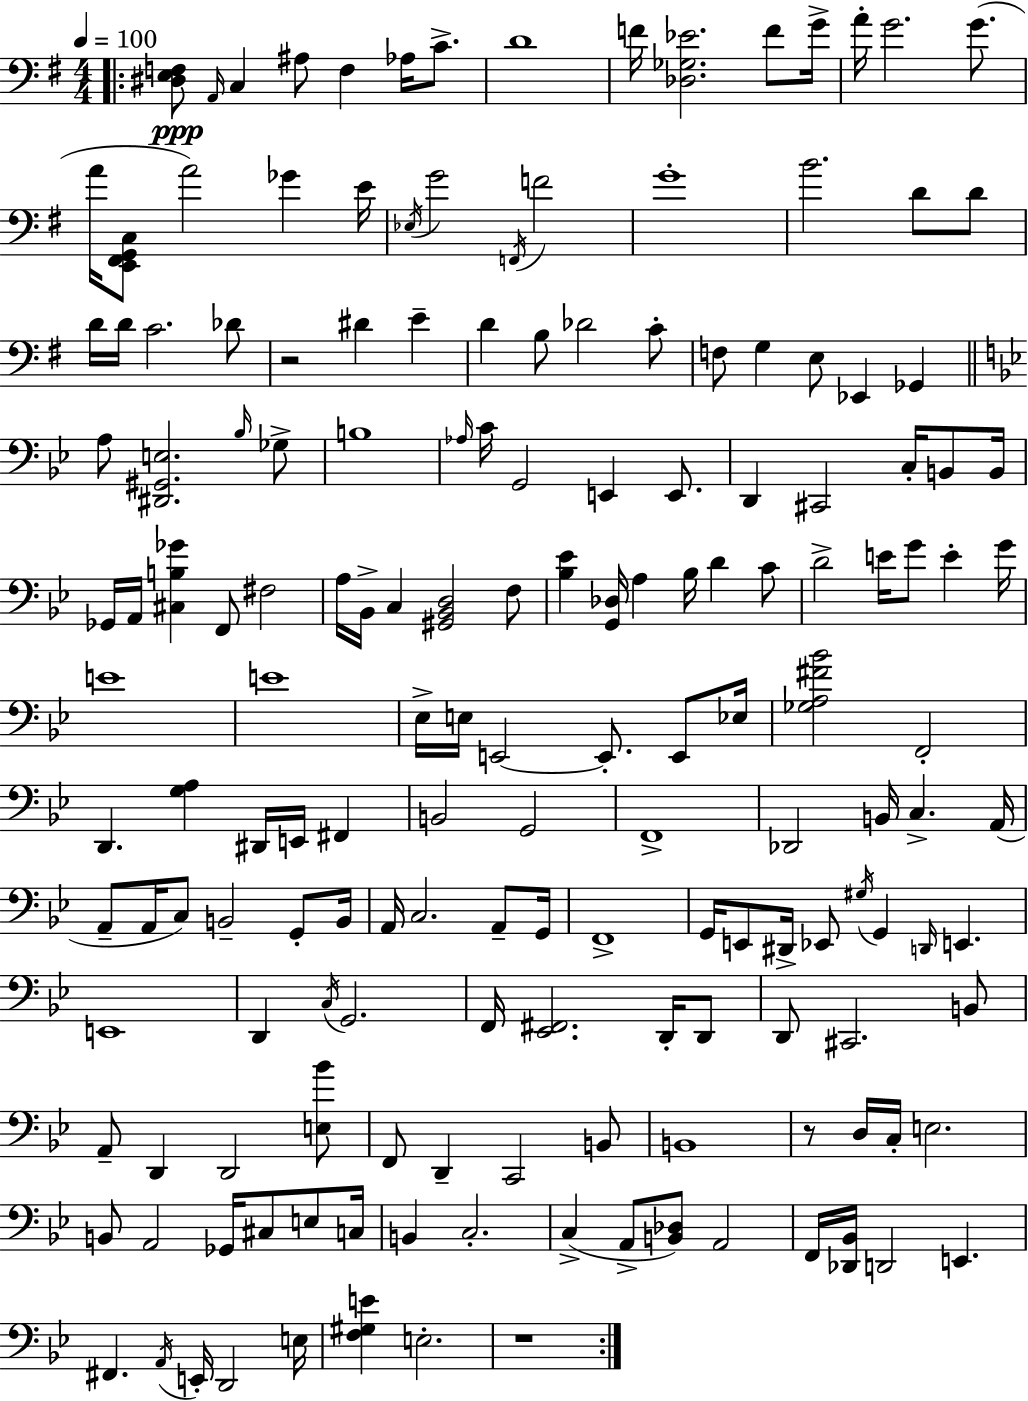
[D#3,E3,F3]/e {A2/s} C3/q A#3/e F3/q Ab3/s C4/e. D4/w F4/s [Db3,Gb3,Eb4]/h. F4/e G4/s A4/s G4/h. G4/e. A4/s [E2,F#2,G2,C3]/e A4/h Gb4/q E4/s {Eb3/s} G4/h {F2/s} F4/h G4/w B4/h. D4/e D4/e D4/s D4/s C4/h. Db4/e R/h D#4/q E4/q D4/q B3/e Db4/h C4/e F3/e G3/q E3/e Eb2/q Gb2/q A3/e [D#2,G#2,E3]/h. {Bb3/s} Gb3/e B3/w {Ab3/s} C4/s G2/h E2/q E2/e. D2/q C#2/h C3/s B2/e B2/s Gb2/s A2/s [C#3,B3,Gb4]/q F2/e F#3/h A3/s Bb2/s C3/q [G#2,Bb2,D3]/h F3/e [Bb3,Eb4]/q [G2,Db3]/s A3/q Bb3/s D4/q C4/e D4/h E4/s G4/e E4/q G4/s E4/w E4/w Eb3/s E3/s E2/h E2/e. E2/e Eb3/s [Gb3,A3,F#4,Bb4]/h F2/h D2/q. [G3,A3]/q D#2/s E2/s F#2/q B2/h G2/h F2/w Db2/h B2/s C3/q. A2/s A2/e A2/s C3/e B2/h G2/e B2/s A2/s C3/h. A2/e G2/s F2/w G2/s E2/e D#2/s Eb2/e {G#3/s} G2/q {D2/s} E2/q. E2/w D2/q {C3/s} G2/h. F2/s [Eb2,F#2]/h. D2/s D2/e D2/e C#2/h. B2/e A2/e D2/q D2/h [E3,Bb4]/e F2/e D2/q C2/h B2/e B2/w R/e D3/s C3/s E3/h. B2/e A2/h Gb2/s C#3/e E3/e C3/s B2/q C3/h. C3/q A2/e [B2,Db3]/e A2/h F2/s [Db2,Bb2]/s D2/h E2/q. F#2/q. {A2/s} E2/s D2/h E3/s [F3,G#3,E4]/q E3/h. R/w